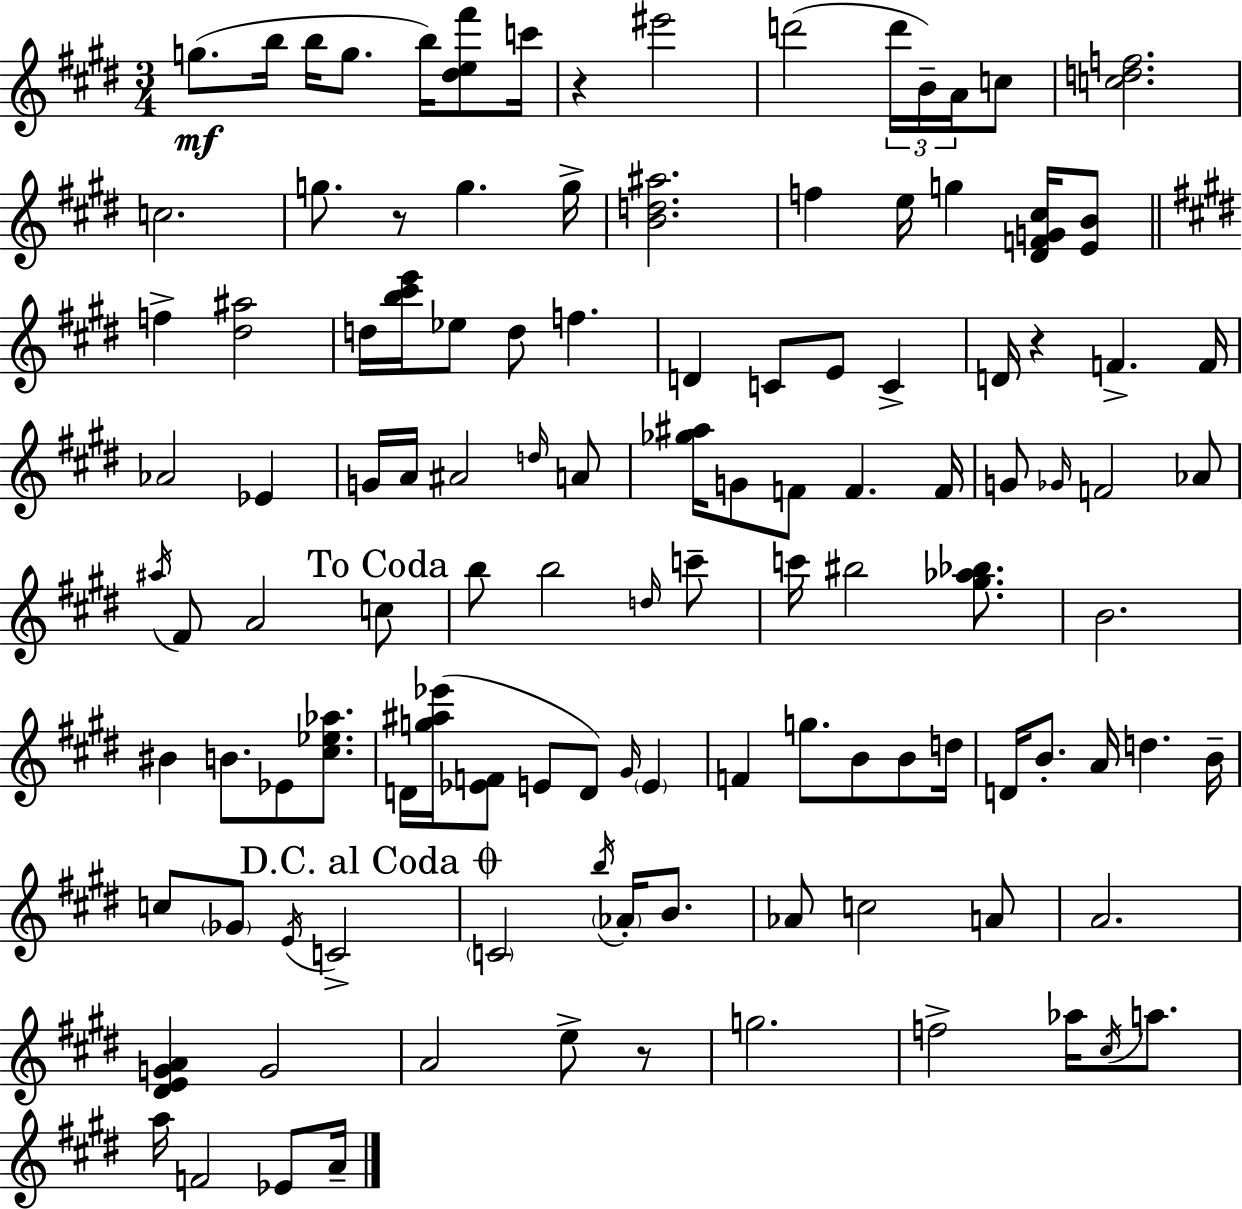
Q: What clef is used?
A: treble